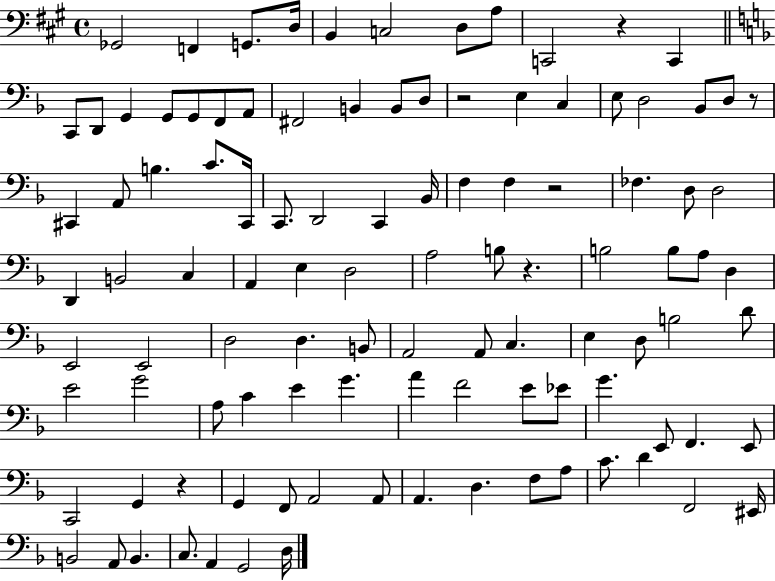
{
  \clef bass
  \time 4/4
  \defaultTimeSignature
  \key a \major
  ges,2 f,4 g,8. d16 | b,4 c2 d8 a8 | c,2 r4 c,4 | \bar "||" \break \key f \major c,8 d,8 g,4 g,8 g,8 f,8 a,8 | fis,2 b,4 b,8 d8 | r2 e4 c4 | e8 d2 bes,8 d8 r8 | \break cis,4 a,8 b4. c'8. cis,16 | c,8. d,2 c,4 bes,16 | f4 f4 r2 | fes4. d8 d2 | \break d,4 b,2 c4 | a,4 e4 d2 | a2 b8 r4. | b2 b8 a8 d4 | \break e,2 e,2 | d2 d4. b,8 | a,2 a,8 c4. | e4 d8 b2 d'8 | \break e'2 g'2 | a8 c'4 e'4 g'4. | a'4 f'2 e'8 ees'8 | g'4. e,8 f,4. e,8 | \break c,2 g,4 r4 | g,4 f,8 a,2 a,8 | a,4. d4. f8 a8 | c'8. d'4 f,2 eis,16 | \break b,2 a,8 b,4. | c8. a,4 g,2 d16 | \bar "|."
}